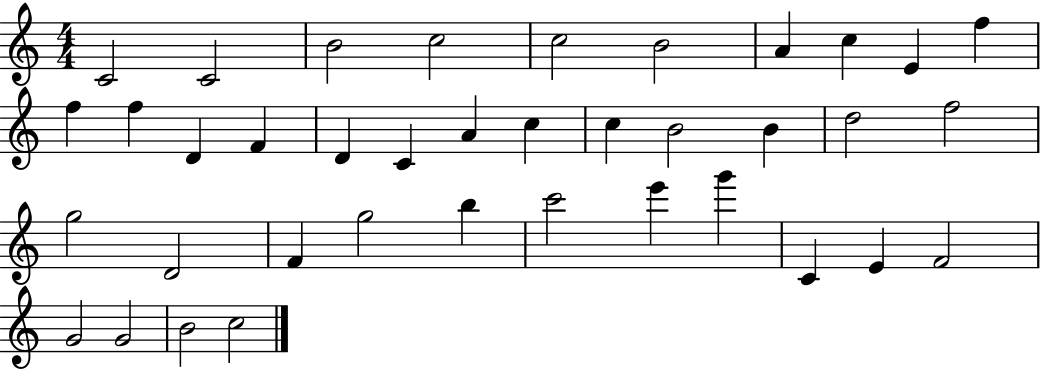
X:1
T:
M:4/4
L:1/8
K:C
C4 C4 | B4 c4 | c4 B4 | A2 c2 E2 f2 |
f2 f2 D2 F2 | D2 C2 A2 c2 | c2 B4 B2 | d4 f4 |
g4 D4 | F2 g4 b2 | c'4 e'2 g'2 | C2 E2 F4 |
G4 G4 | B4 c4 |]